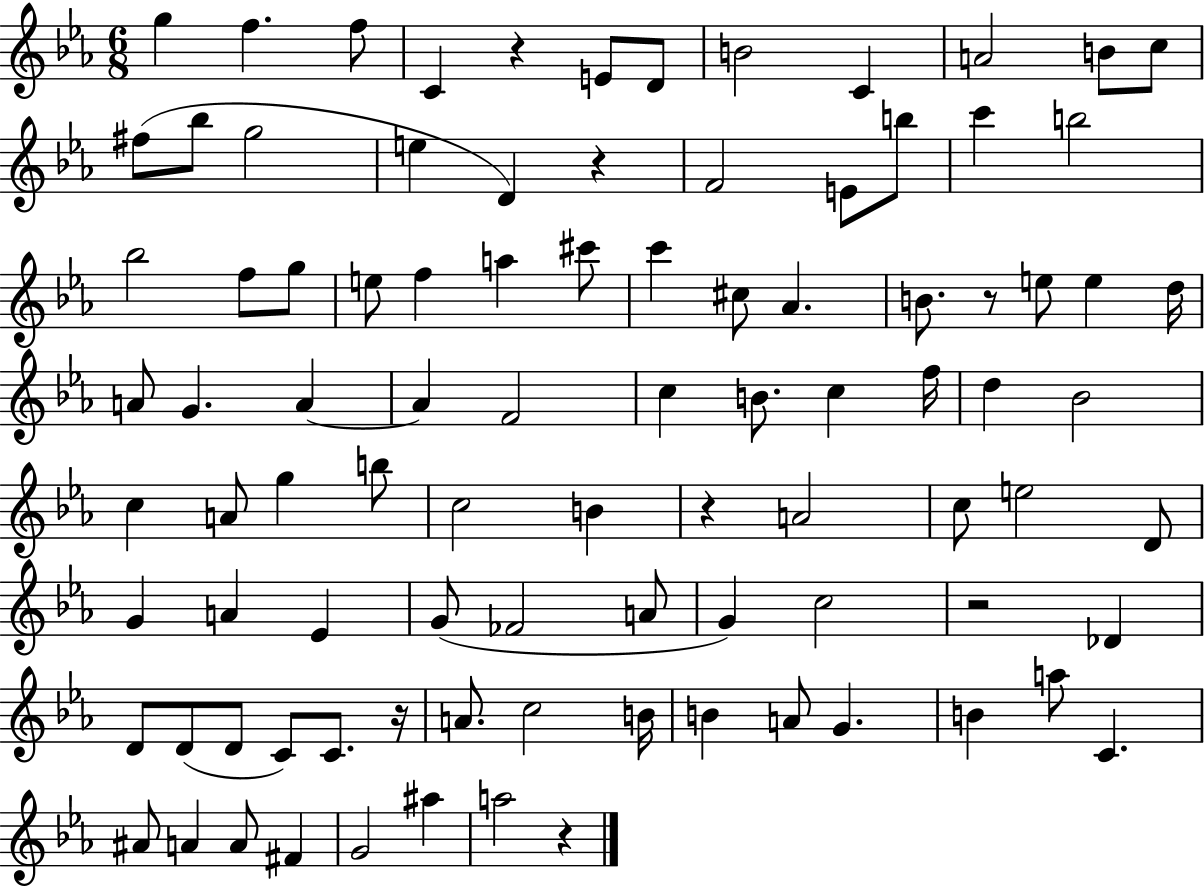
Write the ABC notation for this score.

X:1
T:
M:6/8
L:1/8
K:Eb
g2 f3 f | C2 z2 =E D | =B4 C2 | =A4 =B c |
(^f b g4 | =e2 D2) z2 | F4 =E =b | c'2 =b4 |
b4 f g | =e f2 =a2 ^c' | c'2 ^c A3 | =B3/2 z =e =e2 d/2 |
=A G3 =A2- | =A2 F4 | c2 =B3/2 c2 f/2 | d2 B4 |
c2 =A g2 =b | c4 =B2 | z2 =A4 | c =e4 D |
G2 =A2 E2 | (G _F4 =A | G2) c4 | z4 _D2 |
D (D D C) C3/2 z/2 | =A3/2 c4 =B/2 | =B2 =A G3 | =B2 =a C3 |
^A =A2 =A ^F2 | G4 ^a2 | =a4 z2 |]